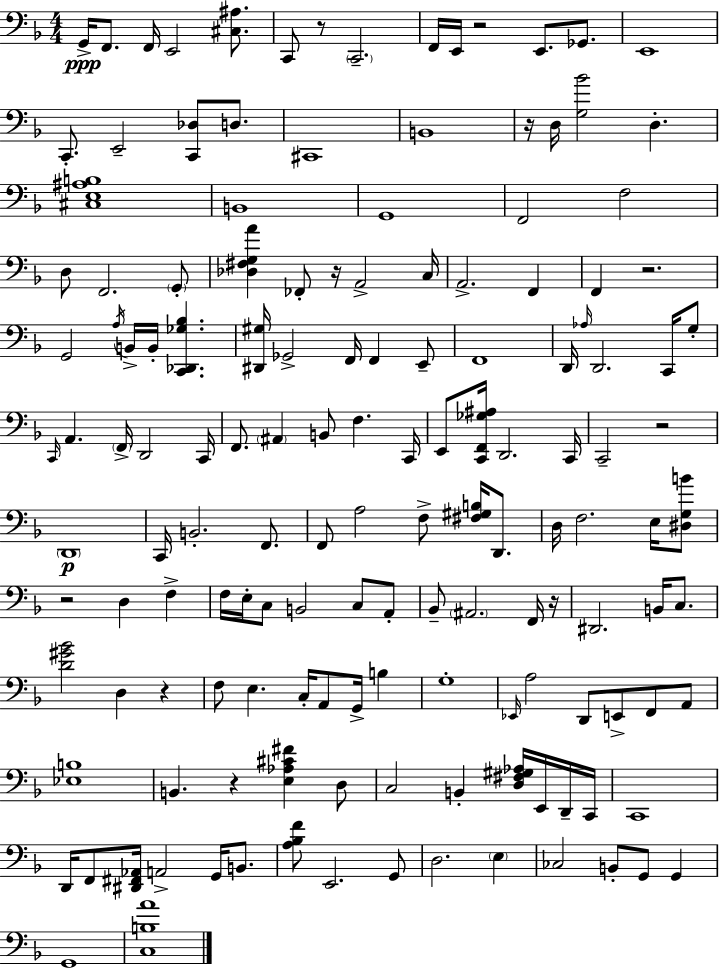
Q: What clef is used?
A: bass